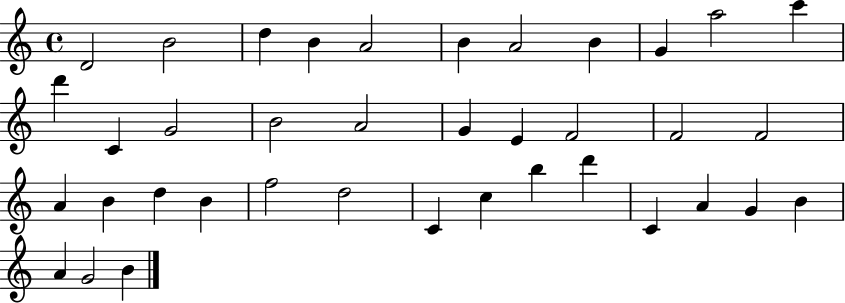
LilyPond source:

{
  \clef treble
  \time 4/4
  \defaultTimeSignature
  \key c \major
  d'2 b'2 | d''4 b'4 a'2 | b'4 a'2 b'4 | g'4 a''2 c'''4 | \break d'''4 c'4 g'2 | b'2 a'2 | g'4 e'4 f'2 | f'2 f'2 | \break a'4 b'4 d''4 b'4 | f''2 d''2 | c'4 c''4 b''4 d'''4 | c'4 a'4 g'4 b'4 | \break a'4 g'2 b'4 | \bar "|."
}